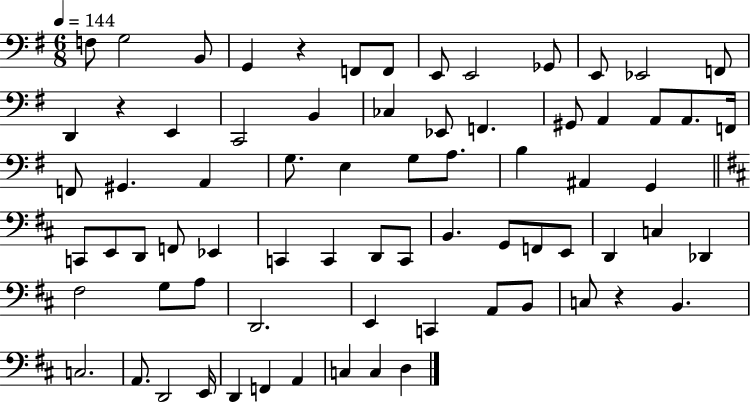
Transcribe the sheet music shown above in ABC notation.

X:1
T:
M:6/8
L:1/8
Q:1/4=144
K:G clef=bass
=F, G,4 B,, | G,,2 z2 =F,, =F,, | E,, E,,4 _G,, | E,, _E,,4 =F,, |
D,,2 z2 E,,2 | C,,4 B,,2 | _C,2 _E,, =F,,3 | ^G,, A,,2 A,, A,,3/2 =F,,/2 |
=F,, ^G,,3 A,,2 | G,3/2 E,2 G, A,3/2 | B,2 ^A,,2 G,,2 ||
K:D clef=bass
=C,, E,, D,, =F,, _E,,2 | =C,,2 =C,,2 D,, =C,, | B,,3 G,, =F,, E,, | D,,2 =C,2 _D,,2 |
F,4 G, A, | D,,6 | E,,2 =C,,2 A,, B,, | =C, z2 B,,3 |
=C,6 | A,,3/2 D,,4 E,,/2 | D,,2 =F,,2 A,,2 | =C,2 =C,2 D,2 |]